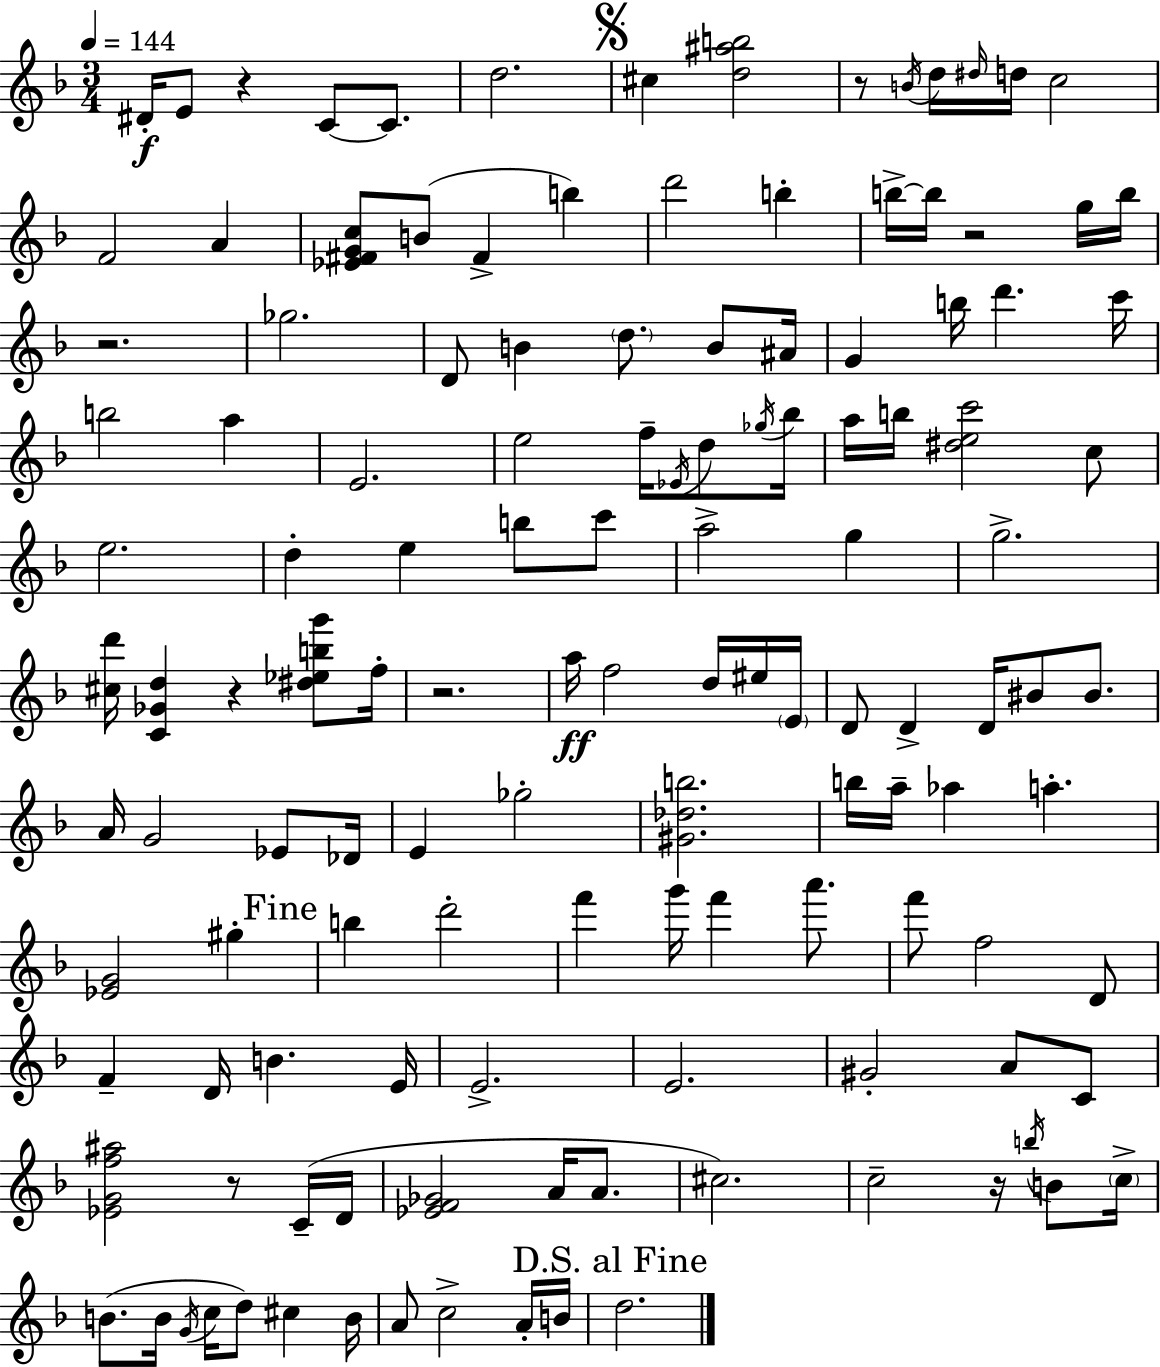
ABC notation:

X:1
T:
M:3/4
L:1/8
Q:1/4=144
K:F
!f!.^D/2 E z2 C- C3/2 | d6 !segno!| ^c2 [d^a=b]4 | z {/=B/2} d/2 {^d/2} =d/2 c4 |
F4 A2 | [_E^FGc] (=B !accent!^F2 =b2) | d'4 .=b2 | !accent!=b/2- =b/2 z4 g/2 =b/2 |
z6 | _g6 | D =B2 d3/2 =B ^A/2 | G2 =b/2 d'3 c'/2 |
=b4 a2 | E6 | e4 !tenuto!f/2 {/_E/2} d {/_g/2} b/2 | a/2 =b/2 [^dec']4 c |
e6 | .d2 e2 =b c' | !accent!a4 g2 | !accent!g6 |
[^cd']/2 [=C_Gd]2 z2 [^d_e=b=g'] .f/2 | z6 | !ff!a/2 f4 d/2 ^e/2 =E/2 | D !accent!D2 D/2 ^B ^B3/2 |
A/2 G4 _E _D/2 | E2 ._g4 | [^G_d=b]6 | =b/2 !tenuto!a/2 _a2 .=a3 |
[_EG]4 .^g2 "^Fine"| =b2 .d'4 | f'2 g'/2 f'2 a'3/2 | f' f4 D |
!tenuto!F2 D/2 =B3 E/2 | !accent!E6 | E6 | .^G4 A C |
[_EGf^a]4 z (!tenuto!C/2 D/2 | [_EF_G]4 A/2 A3/2 | ^c6) | !tenuto!c4 z/2 {/=b/2} =B !accent!c/2 |
(=B3/2 =B/2 {/G/2} c/2 d) ^c2 =B/2 | A !accent!c4 .A/2 =B/2 | d6 "^D.S. al Fine"|]